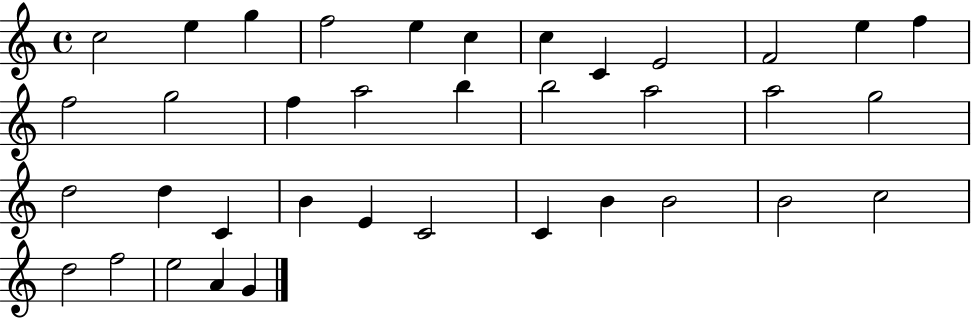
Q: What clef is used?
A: treble